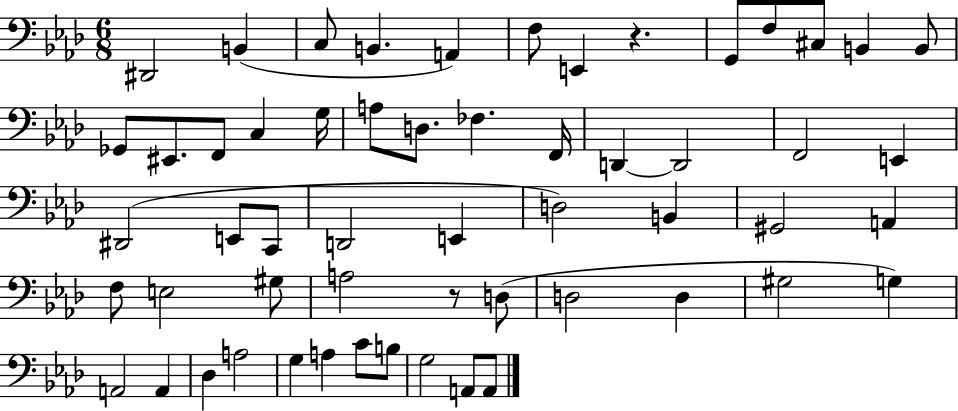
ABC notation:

X:1
T:
M:6/8
L:1/8
K:Ab clef=bass
^D,,4 (=B,,2 | C, =B,,3 =A,,2) | F, =E,,2 z3 | G,, F, ^C, =B,,2 =B,, |
_G,, ^E,,3/2 F,, C,2 =G,/2 | =A, =D,3/2 _F,3 =F,,/2 | =D,,2- =D,,4 | F,,4 =E,,2 |
(^D,,4 =E,, C,, | =D,,4 =E,,2 | =D,4) =B,,2 | ^G,,4 =A,,2 |
F, =E,4 ^G, | =A,4 z (=D, | =D,4 =D,2 | ^G,4 =G,2) |
=A,,4 =A,,2 | D,2 =A,4 | G,2 =A,2 C =B, | G,4 =A,, =A,, |]